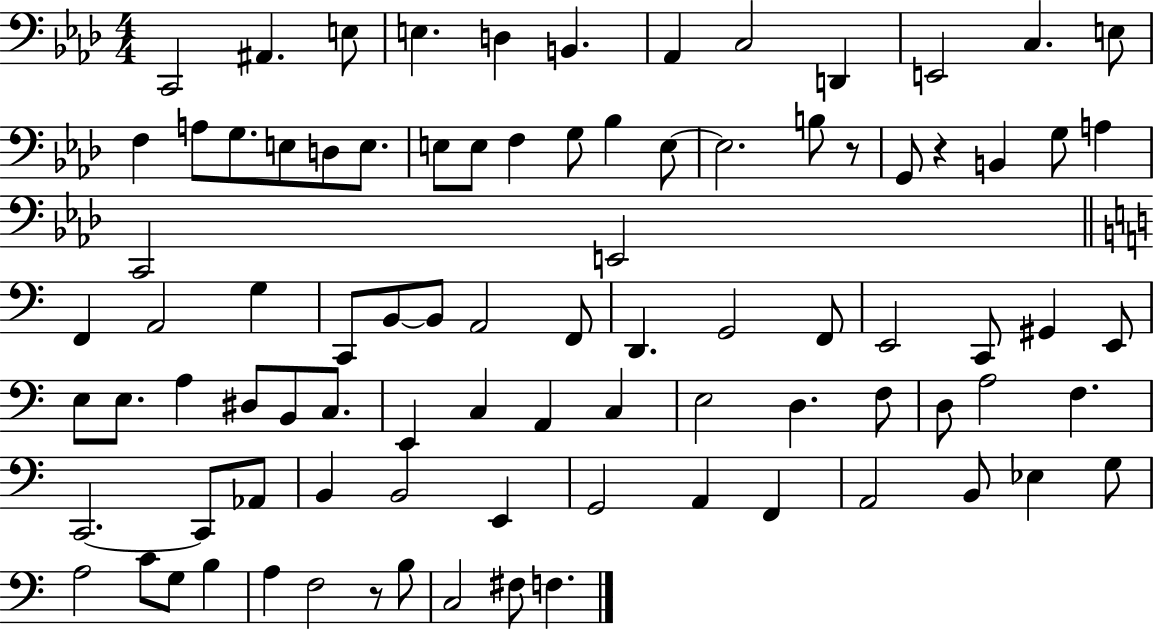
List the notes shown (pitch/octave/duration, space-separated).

C2/h A#2/q. E3/e E3/q. D3/q B2/q. Ab2/q C3/h D2/q E2/h C3/q. E3/e F3/q A3/e G3/e. E3/e D3/e E3/e. E3/e E3/e F3/q G3/e Bb3/q E3/e E3/h. B3/e R/e G2/e R/q B2/q G3/e A3/q C2/h E2/h F2/q A2/h G3/q C2/e B2/e B2/e A2/h F2/e D2/q. G2/h F2/e E2/h C2/e G#2/q E2/e E3/e E3/e. A3/q D#3/e B2/e C3/e. E2/q C3/q A2/q C3/q E3/h D3/q. F3/e D3/e A3/h F3/q. C2/h. C2/e Ab2/e B2/q B2/h E2/q G2/h A2/q F2/q A2/h B2/e Eb3/q G3/e A3/h C4/e G3/e B3/q A3/q F3/h R/e B3/e C3/h F#3/e F3/q.